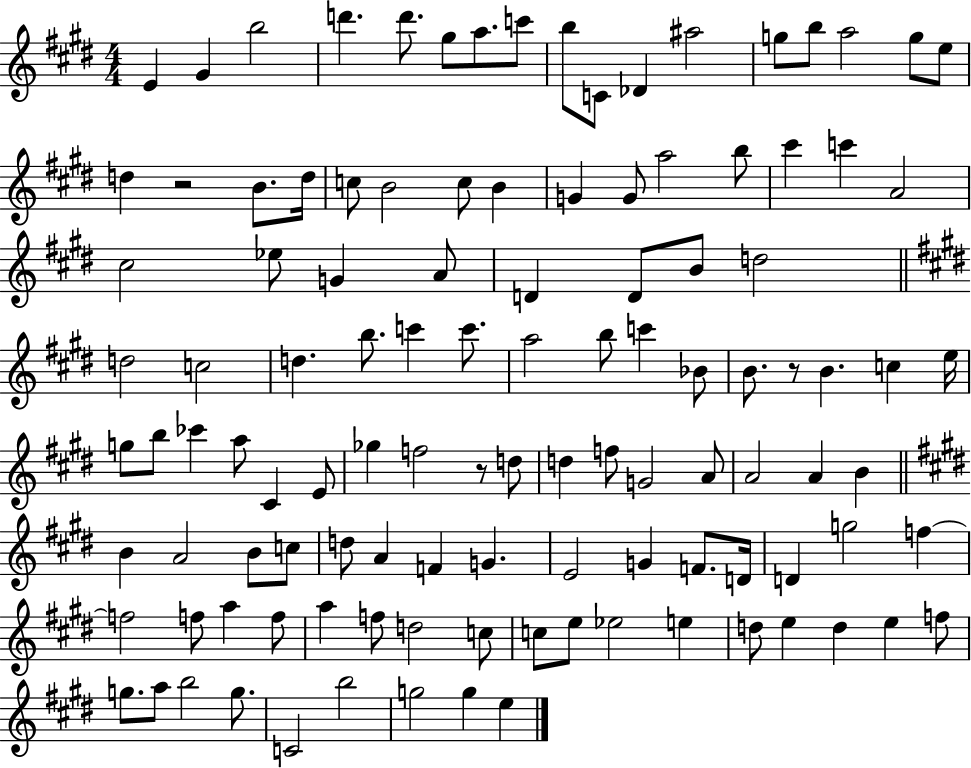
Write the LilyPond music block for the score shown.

{
  \clef treble
  \numericTimeSignature
  \time 4/4
  \key e \major
  e'4 gis'4 b''2 | d'''4. d'''8. gis''8 a''8. c'''8 | b''8 c'8 des'4 ais''2 | g''8 b''8 a''2 g''8 e''8 | \break d''4 r2 b'8. d''16 | c''8 b'2 c''8 b'4 | g'4 g'8 a''2 b''8 | cis'''4 c'''4 a'2 | \break cis''2 ees''8 g'4 a'8 | d'4 d'8 b'8 d''2 | \bar "||" \break \key e \major d''2 c''2 | d''4. b''8. c'''4 c'''8. | a''2 b''8 c'''4 bes'8 | b'8. r8 b'4. c''4 e''16 | \break g''8 b''8 ces'''4 a''8 cis'4 e'8 | ges''4 f''2 r8 d''8 | d''4 f''8 g'2 a'8 | a'2 a'4 b'4 | \break \bar "||" \break \key e \major b'4 a'2 b'8 c''8 | d''8 a'4 f'4 g'4. | e'2 g'4 f'8. d'16 | d'4 g''2 f''4~ | \break f''2 f''8 a''4 f''8 | a''4 f''8 d''2 c''8 | c''8 e''8 ees''2 e''4 | d''8 e''4 d''4 e''4 f''8 | \break g''8. a''8 b''2 g''8. | c'2 b''2 | g''2 g''4 e''4 | \bar "|."
}